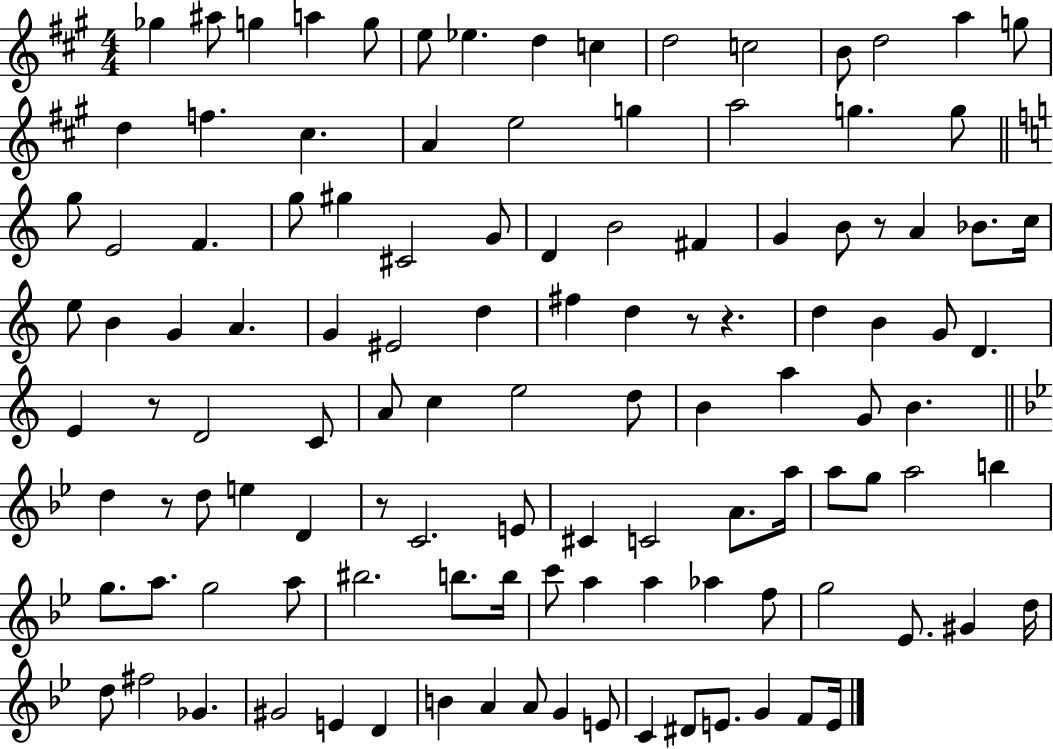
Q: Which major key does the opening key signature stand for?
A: A major